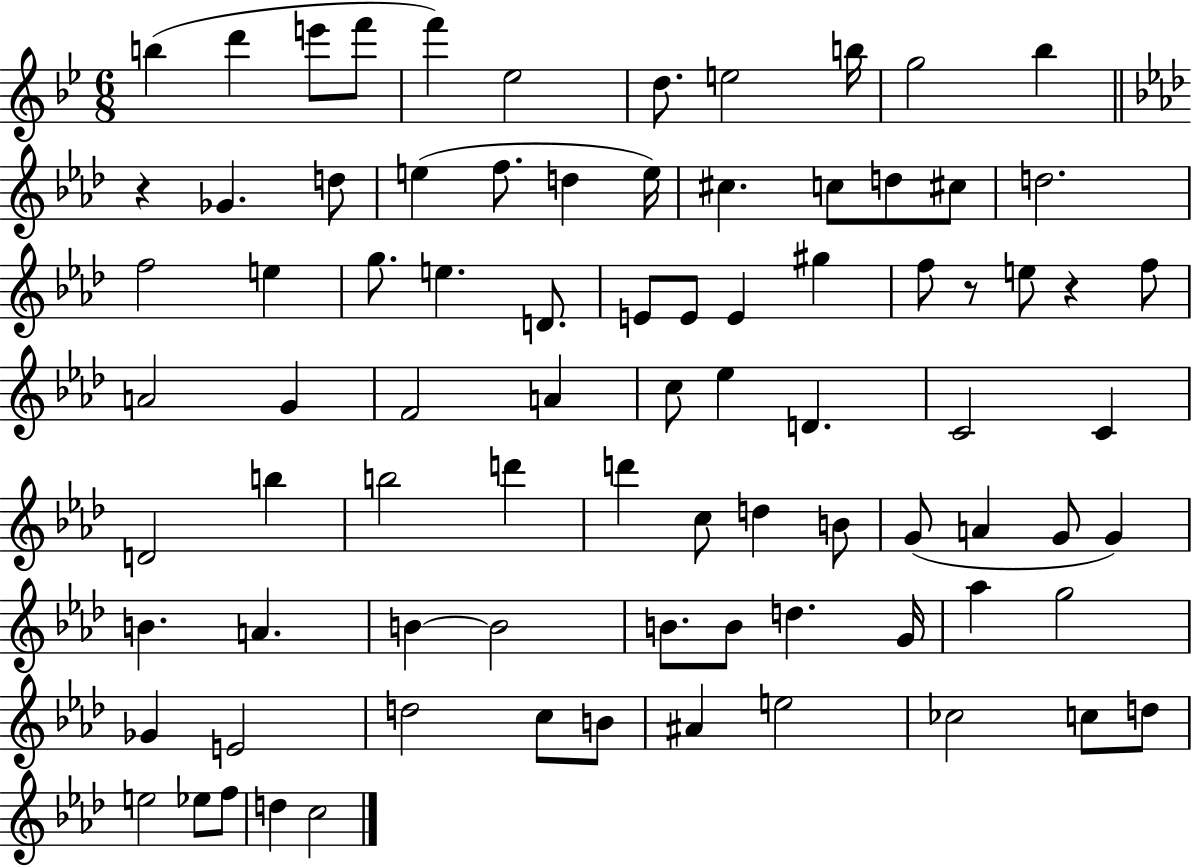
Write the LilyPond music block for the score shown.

{
  \clef treble
  \numericTimeSignature
  \time 6/8
  \key bes \major
  b''4( d'''4 e'''8 f'''8 | f'''4) ees''2 | d''8. e''2 b''16 | g''2 bes''4 | \break \bar "||" \break \key aes \major r4 ges'4. d''8 | e''4( f''8. d''4 e''16) | cis''4. c''8 d''8 cis''8 | d''2. | \break f''2 e''4 | g''8. e''4. d'8. | e'8 e'8 e'4 gis''4 | f''8 r8 e''8 r4 f''8 | \break a'2 g'4 | f'2 a'4 | c''8 ees''4 d'4. | c'2 c'4 | \break d'2 b''4 | b''2 d'''4 | d'''4 c''8 d''4 b'8 | g'8( a'4 g'8 g'4) | \break b'4. a'4. | b'4~ b'2 | b'8. b'8 d''4. g'16 | aes''4 g''2 | \break ges'4 e'2 | d''2 c''8 b'8 | ais'4 e''2 | ces''2 c''8 d''8 | \break e''2 ees''8 f''8 | d''4 c''2 | \bar "|."
}